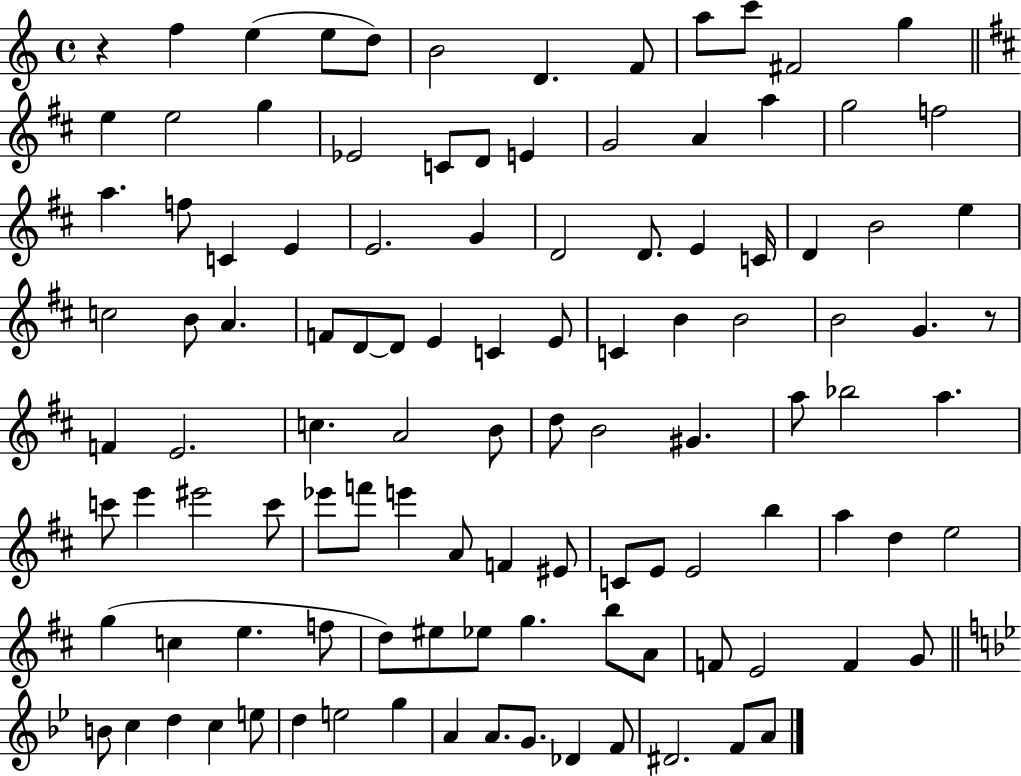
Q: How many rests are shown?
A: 2